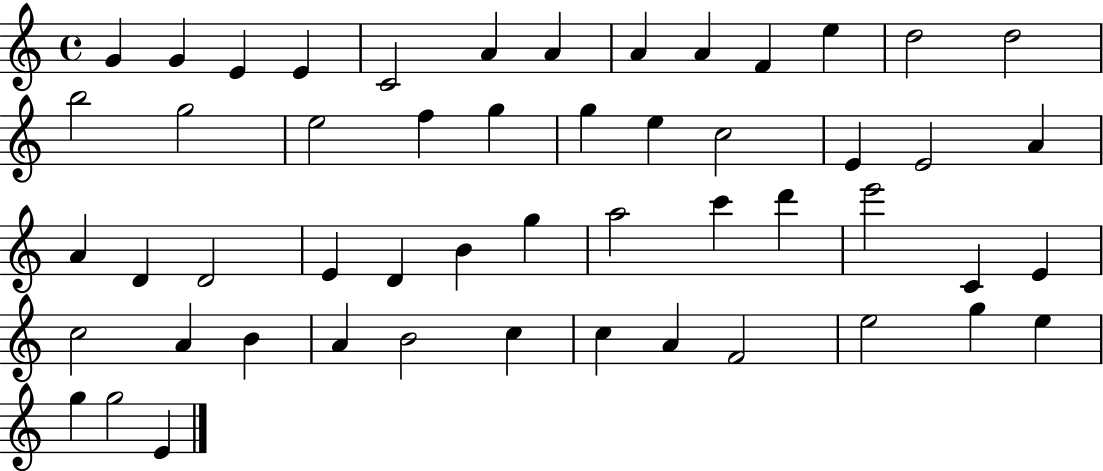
X:1
T:
M:C
L:1/8
K:C
G2 G2 E2 E2 | C4 A2 A2 | A2 A2 F2 e2 | d4 d4 |
b4 g4 | e4 f2 g2 | g2 e2 c4 | E2 E4 A2 |
A2 D2 D4 | E2 D2 B2 g2 | a4 c'2 d'2 | e'4 C2 E2 |
c4 A2 B2 | A2 B4 c2 | c2 A2 F4 | e4 g2 e2 |
g2 g4 E2 |]